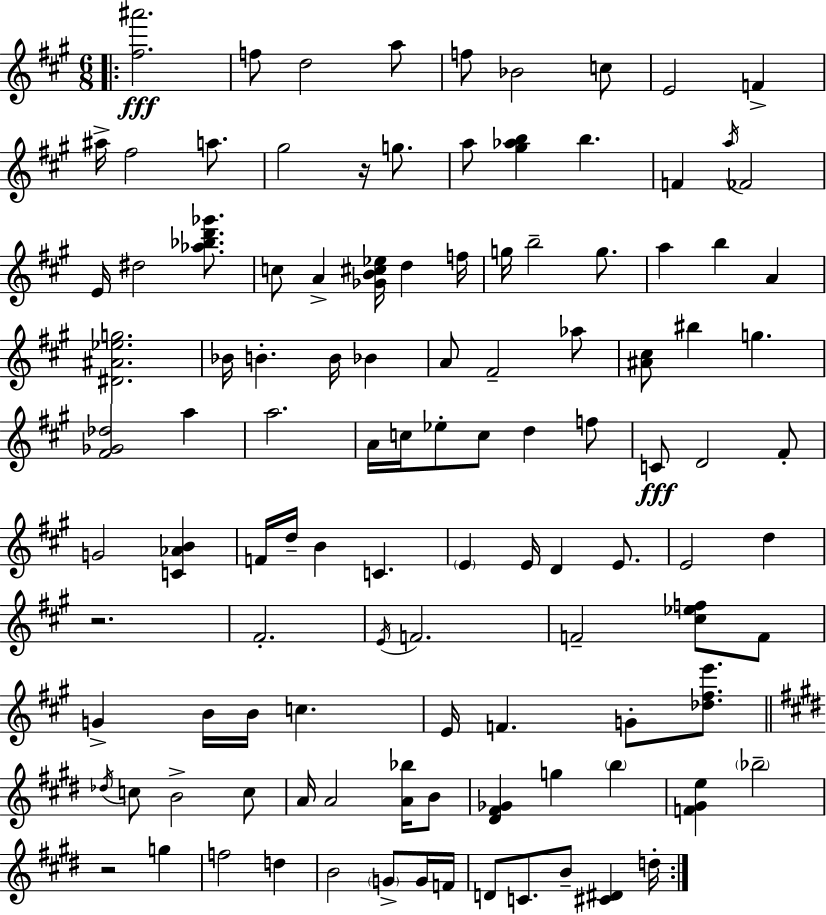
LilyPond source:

{
  \clef treble
  \numericTimeSignature
  \time 6/8
  \key a \major
  \repeat volta 2 { \bar ".|:" <fis'' ais'''>2.\fff | f''8 d''2 a''8 | f''8 bes'2 c''8 | e'2 f'4-> | \break ais''16-> fis''2 a''8. | gis''2 r16 g''8. | a''8 <gis'' aes'' b''>4 b''4. | f'4 \acciaccatura { a''16 } fes'2 | \break e'16 dis''2 <aes'' bes'' d''' ges'''>8. | c''8 a'4-> <ges' b' cis'' ees''>16 d''4 f''16 | g''16 b''2-- g''8. | a''4 b''4 a'4 | \break <dis' ais' ees'' g''>2. | bes'16 b'4.-. b'16 bes'4 | a'8 fis'2-- aes''8 | <ais' cis''>8 bis''4 g''4. | \break <fis' ges' des''>2 a''4 | a''2. | a'16 c''16 ees''8-. c''8 d''4 f''8 | c'8\fff d'2 fis'8-. | \break g'2 <c' aes' b'>4 | f'16 d''16-- b'4 c'4. | \parenthesize e'4 e'16 d'4 e'8. | e'2 d''4 | \break r2. | fis'2.-. | \acciaccatura { e'16 } f'2. | f'2-- <cis'' ees'' f''>8 f'8 | \break g'4-> b'16 b'16 c''4. | e'16 f'4. g'8-. <des'' fis'' e'''>8. | \bar "||" \break \key e \major \acciaccatura { des''16 } c''8 b'2-> c''8 | a'16 a'2 <a' bes''>16 b'8 | <dis' fis' ges'>4 g''4 \parenthesize b''4 | <f' gis' e''>4 \parenthesize bes''2-- | \break r2 g''4 | f''2 d''4 | b'2 \parenthesize g'8-> g'16 f'16 | d'8 c'8. b'8-- <cis' dis'>4 d''16-. | \break }
}